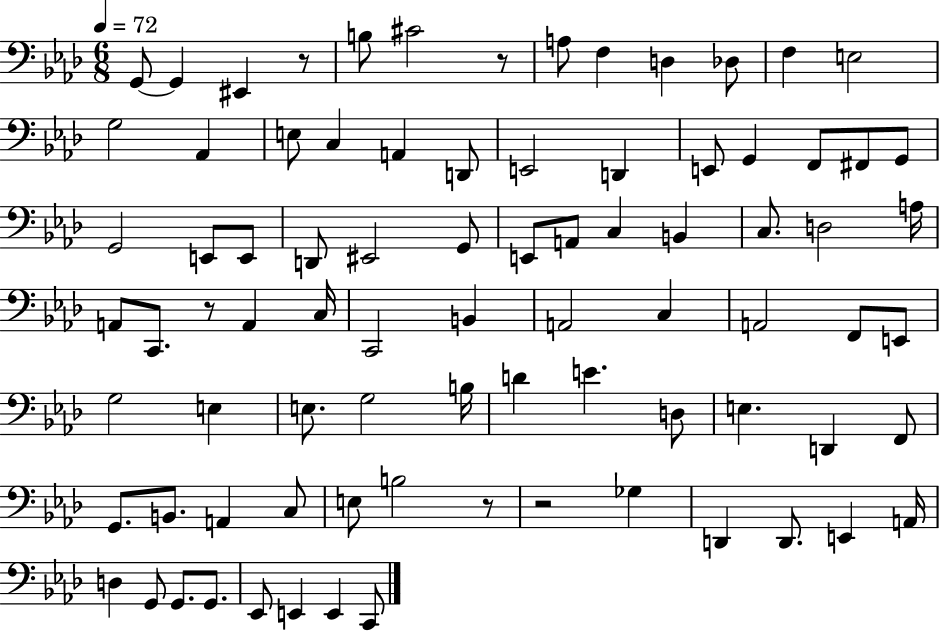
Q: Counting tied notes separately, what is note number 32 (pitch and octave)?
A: A2